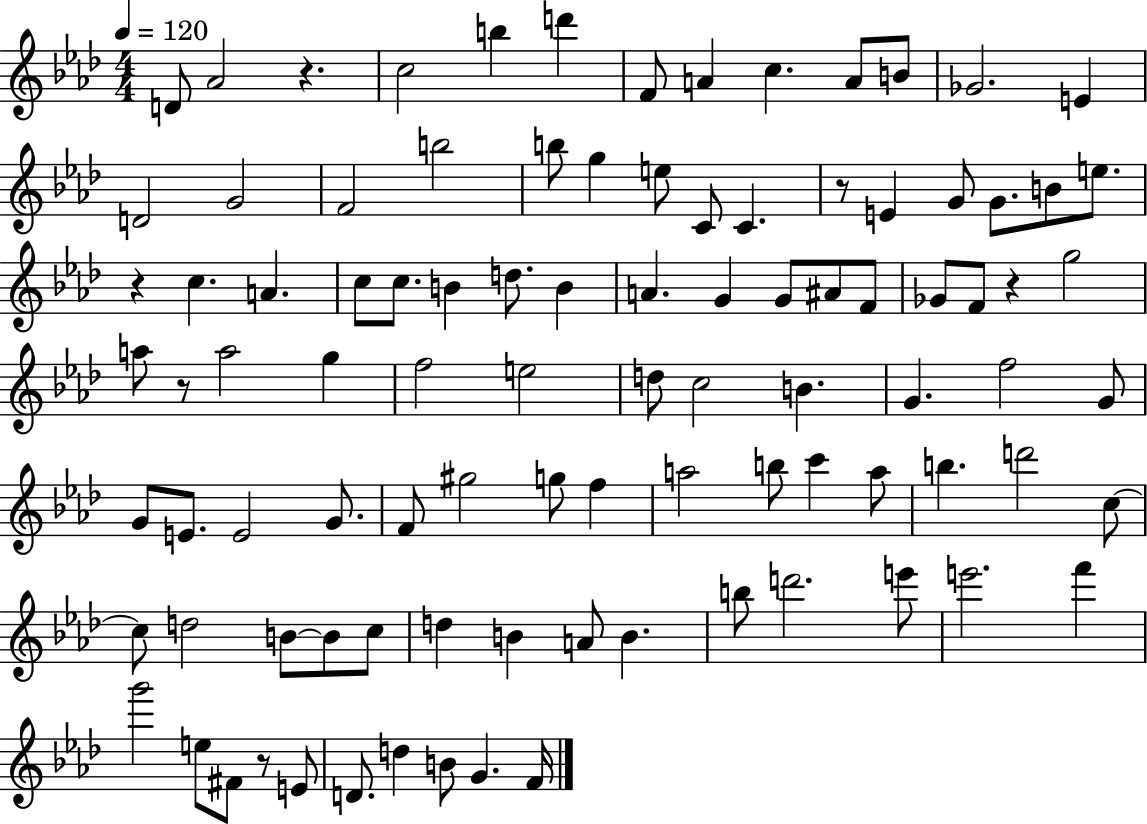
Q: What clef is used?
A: treble